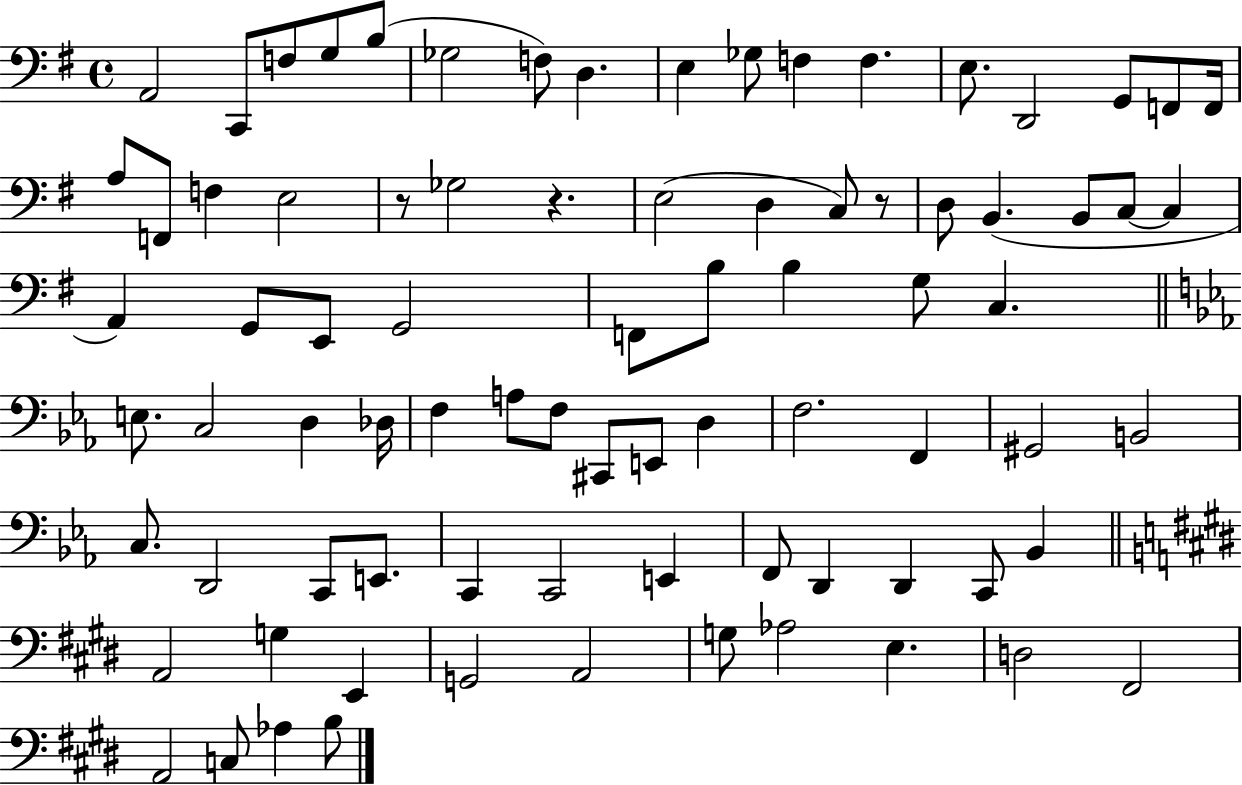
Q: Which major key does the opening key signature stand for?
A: G major